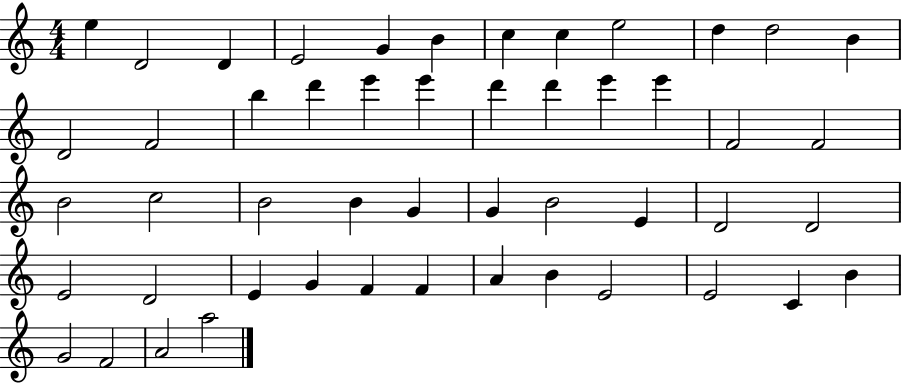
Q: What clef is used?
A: treble